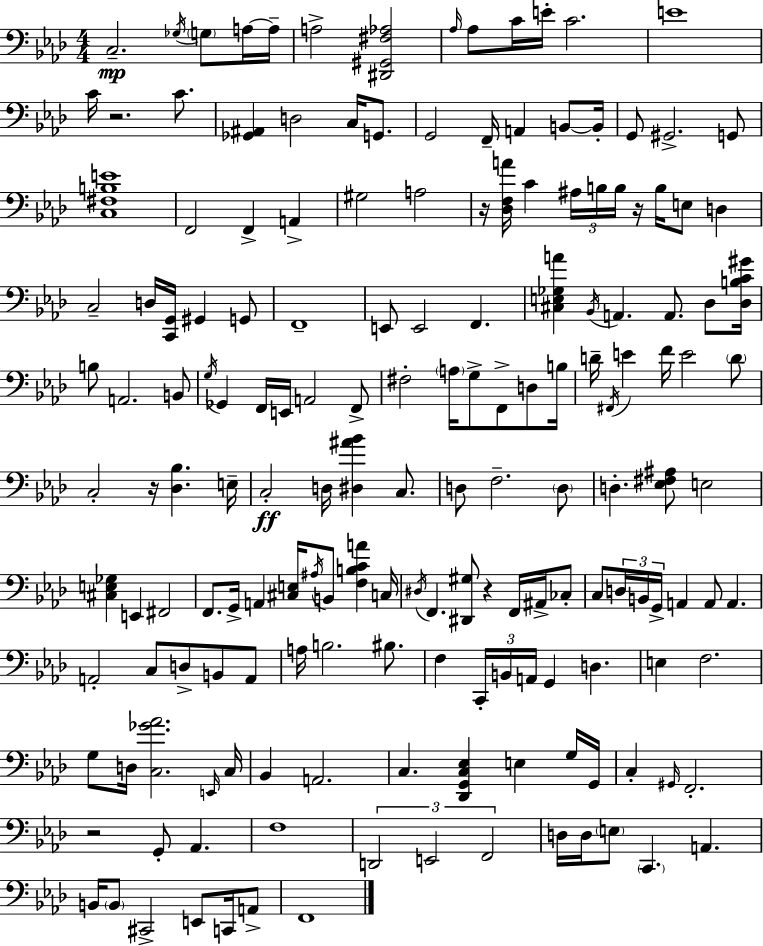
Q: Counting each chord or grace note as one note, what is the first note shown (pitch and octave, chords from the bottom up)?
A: C3